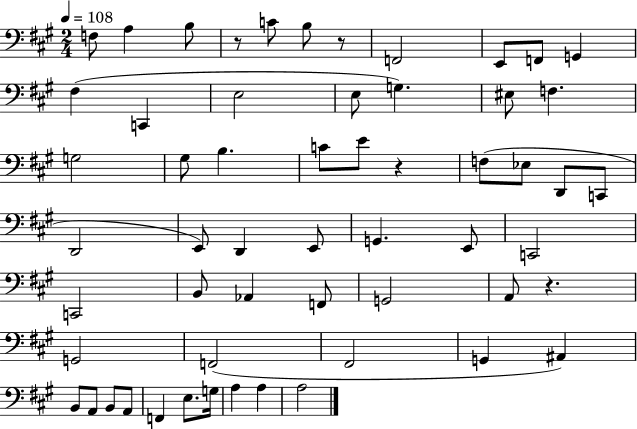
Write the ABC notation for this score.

X:1
T:
M:2/4
L:1/8
Q:1/4=108
K:A clef=bass
=F, A,2 B, | z =C B, z | =F,,4 | E,, =F,, =G,,2 |
(F,2 =C,,2 | E,4 | E, =G,3) | ^E, =F,3 |
=G,4 | G, B,3 | =C E z2 | (=F, _E, D,, =C,, |
D,,4 | E,,) D,,2 E,, | =G,,3 E,, | =C,,4 |
=C,,4 | B,, _A,,2 =F,, | =G,,4 | A,, z3 |
=G,,4 | (=F,,4 | F,,4 | =G,,2 ^A,,2) |
B,, A,, B,, A,, | =F,,2 E,3/2 =G,/2 | A,2 A,2 | A,4 |]